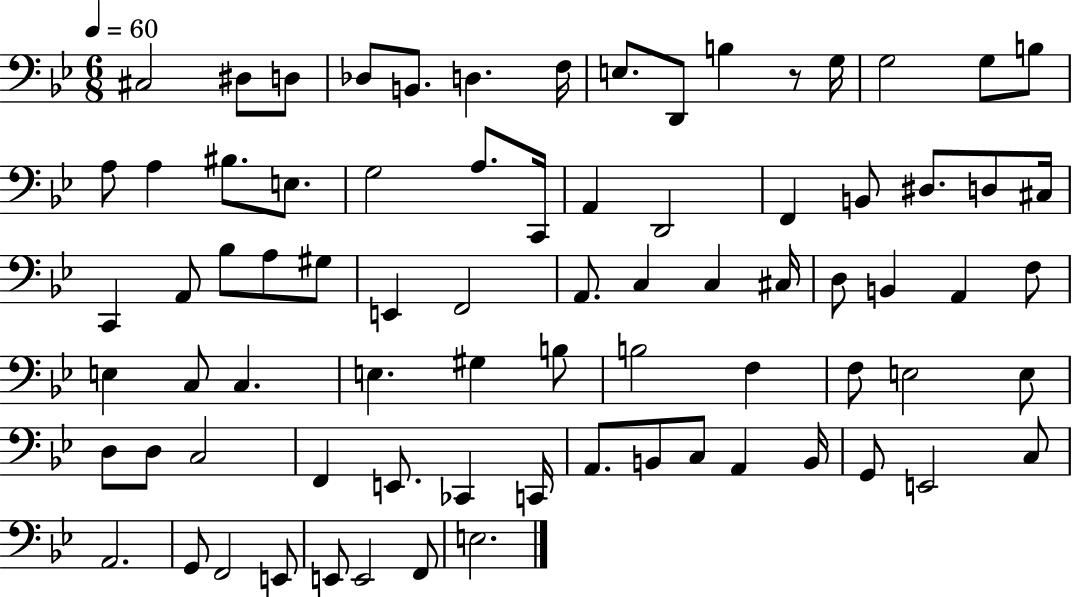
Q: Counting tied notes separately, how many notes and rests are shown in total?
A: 78